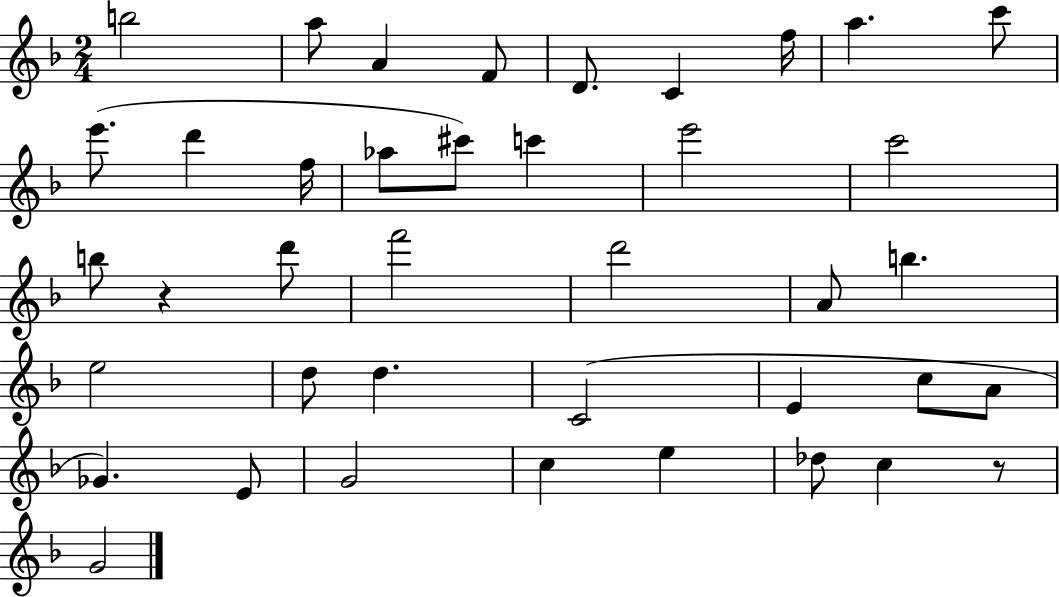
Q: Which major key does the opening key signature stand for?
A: F major